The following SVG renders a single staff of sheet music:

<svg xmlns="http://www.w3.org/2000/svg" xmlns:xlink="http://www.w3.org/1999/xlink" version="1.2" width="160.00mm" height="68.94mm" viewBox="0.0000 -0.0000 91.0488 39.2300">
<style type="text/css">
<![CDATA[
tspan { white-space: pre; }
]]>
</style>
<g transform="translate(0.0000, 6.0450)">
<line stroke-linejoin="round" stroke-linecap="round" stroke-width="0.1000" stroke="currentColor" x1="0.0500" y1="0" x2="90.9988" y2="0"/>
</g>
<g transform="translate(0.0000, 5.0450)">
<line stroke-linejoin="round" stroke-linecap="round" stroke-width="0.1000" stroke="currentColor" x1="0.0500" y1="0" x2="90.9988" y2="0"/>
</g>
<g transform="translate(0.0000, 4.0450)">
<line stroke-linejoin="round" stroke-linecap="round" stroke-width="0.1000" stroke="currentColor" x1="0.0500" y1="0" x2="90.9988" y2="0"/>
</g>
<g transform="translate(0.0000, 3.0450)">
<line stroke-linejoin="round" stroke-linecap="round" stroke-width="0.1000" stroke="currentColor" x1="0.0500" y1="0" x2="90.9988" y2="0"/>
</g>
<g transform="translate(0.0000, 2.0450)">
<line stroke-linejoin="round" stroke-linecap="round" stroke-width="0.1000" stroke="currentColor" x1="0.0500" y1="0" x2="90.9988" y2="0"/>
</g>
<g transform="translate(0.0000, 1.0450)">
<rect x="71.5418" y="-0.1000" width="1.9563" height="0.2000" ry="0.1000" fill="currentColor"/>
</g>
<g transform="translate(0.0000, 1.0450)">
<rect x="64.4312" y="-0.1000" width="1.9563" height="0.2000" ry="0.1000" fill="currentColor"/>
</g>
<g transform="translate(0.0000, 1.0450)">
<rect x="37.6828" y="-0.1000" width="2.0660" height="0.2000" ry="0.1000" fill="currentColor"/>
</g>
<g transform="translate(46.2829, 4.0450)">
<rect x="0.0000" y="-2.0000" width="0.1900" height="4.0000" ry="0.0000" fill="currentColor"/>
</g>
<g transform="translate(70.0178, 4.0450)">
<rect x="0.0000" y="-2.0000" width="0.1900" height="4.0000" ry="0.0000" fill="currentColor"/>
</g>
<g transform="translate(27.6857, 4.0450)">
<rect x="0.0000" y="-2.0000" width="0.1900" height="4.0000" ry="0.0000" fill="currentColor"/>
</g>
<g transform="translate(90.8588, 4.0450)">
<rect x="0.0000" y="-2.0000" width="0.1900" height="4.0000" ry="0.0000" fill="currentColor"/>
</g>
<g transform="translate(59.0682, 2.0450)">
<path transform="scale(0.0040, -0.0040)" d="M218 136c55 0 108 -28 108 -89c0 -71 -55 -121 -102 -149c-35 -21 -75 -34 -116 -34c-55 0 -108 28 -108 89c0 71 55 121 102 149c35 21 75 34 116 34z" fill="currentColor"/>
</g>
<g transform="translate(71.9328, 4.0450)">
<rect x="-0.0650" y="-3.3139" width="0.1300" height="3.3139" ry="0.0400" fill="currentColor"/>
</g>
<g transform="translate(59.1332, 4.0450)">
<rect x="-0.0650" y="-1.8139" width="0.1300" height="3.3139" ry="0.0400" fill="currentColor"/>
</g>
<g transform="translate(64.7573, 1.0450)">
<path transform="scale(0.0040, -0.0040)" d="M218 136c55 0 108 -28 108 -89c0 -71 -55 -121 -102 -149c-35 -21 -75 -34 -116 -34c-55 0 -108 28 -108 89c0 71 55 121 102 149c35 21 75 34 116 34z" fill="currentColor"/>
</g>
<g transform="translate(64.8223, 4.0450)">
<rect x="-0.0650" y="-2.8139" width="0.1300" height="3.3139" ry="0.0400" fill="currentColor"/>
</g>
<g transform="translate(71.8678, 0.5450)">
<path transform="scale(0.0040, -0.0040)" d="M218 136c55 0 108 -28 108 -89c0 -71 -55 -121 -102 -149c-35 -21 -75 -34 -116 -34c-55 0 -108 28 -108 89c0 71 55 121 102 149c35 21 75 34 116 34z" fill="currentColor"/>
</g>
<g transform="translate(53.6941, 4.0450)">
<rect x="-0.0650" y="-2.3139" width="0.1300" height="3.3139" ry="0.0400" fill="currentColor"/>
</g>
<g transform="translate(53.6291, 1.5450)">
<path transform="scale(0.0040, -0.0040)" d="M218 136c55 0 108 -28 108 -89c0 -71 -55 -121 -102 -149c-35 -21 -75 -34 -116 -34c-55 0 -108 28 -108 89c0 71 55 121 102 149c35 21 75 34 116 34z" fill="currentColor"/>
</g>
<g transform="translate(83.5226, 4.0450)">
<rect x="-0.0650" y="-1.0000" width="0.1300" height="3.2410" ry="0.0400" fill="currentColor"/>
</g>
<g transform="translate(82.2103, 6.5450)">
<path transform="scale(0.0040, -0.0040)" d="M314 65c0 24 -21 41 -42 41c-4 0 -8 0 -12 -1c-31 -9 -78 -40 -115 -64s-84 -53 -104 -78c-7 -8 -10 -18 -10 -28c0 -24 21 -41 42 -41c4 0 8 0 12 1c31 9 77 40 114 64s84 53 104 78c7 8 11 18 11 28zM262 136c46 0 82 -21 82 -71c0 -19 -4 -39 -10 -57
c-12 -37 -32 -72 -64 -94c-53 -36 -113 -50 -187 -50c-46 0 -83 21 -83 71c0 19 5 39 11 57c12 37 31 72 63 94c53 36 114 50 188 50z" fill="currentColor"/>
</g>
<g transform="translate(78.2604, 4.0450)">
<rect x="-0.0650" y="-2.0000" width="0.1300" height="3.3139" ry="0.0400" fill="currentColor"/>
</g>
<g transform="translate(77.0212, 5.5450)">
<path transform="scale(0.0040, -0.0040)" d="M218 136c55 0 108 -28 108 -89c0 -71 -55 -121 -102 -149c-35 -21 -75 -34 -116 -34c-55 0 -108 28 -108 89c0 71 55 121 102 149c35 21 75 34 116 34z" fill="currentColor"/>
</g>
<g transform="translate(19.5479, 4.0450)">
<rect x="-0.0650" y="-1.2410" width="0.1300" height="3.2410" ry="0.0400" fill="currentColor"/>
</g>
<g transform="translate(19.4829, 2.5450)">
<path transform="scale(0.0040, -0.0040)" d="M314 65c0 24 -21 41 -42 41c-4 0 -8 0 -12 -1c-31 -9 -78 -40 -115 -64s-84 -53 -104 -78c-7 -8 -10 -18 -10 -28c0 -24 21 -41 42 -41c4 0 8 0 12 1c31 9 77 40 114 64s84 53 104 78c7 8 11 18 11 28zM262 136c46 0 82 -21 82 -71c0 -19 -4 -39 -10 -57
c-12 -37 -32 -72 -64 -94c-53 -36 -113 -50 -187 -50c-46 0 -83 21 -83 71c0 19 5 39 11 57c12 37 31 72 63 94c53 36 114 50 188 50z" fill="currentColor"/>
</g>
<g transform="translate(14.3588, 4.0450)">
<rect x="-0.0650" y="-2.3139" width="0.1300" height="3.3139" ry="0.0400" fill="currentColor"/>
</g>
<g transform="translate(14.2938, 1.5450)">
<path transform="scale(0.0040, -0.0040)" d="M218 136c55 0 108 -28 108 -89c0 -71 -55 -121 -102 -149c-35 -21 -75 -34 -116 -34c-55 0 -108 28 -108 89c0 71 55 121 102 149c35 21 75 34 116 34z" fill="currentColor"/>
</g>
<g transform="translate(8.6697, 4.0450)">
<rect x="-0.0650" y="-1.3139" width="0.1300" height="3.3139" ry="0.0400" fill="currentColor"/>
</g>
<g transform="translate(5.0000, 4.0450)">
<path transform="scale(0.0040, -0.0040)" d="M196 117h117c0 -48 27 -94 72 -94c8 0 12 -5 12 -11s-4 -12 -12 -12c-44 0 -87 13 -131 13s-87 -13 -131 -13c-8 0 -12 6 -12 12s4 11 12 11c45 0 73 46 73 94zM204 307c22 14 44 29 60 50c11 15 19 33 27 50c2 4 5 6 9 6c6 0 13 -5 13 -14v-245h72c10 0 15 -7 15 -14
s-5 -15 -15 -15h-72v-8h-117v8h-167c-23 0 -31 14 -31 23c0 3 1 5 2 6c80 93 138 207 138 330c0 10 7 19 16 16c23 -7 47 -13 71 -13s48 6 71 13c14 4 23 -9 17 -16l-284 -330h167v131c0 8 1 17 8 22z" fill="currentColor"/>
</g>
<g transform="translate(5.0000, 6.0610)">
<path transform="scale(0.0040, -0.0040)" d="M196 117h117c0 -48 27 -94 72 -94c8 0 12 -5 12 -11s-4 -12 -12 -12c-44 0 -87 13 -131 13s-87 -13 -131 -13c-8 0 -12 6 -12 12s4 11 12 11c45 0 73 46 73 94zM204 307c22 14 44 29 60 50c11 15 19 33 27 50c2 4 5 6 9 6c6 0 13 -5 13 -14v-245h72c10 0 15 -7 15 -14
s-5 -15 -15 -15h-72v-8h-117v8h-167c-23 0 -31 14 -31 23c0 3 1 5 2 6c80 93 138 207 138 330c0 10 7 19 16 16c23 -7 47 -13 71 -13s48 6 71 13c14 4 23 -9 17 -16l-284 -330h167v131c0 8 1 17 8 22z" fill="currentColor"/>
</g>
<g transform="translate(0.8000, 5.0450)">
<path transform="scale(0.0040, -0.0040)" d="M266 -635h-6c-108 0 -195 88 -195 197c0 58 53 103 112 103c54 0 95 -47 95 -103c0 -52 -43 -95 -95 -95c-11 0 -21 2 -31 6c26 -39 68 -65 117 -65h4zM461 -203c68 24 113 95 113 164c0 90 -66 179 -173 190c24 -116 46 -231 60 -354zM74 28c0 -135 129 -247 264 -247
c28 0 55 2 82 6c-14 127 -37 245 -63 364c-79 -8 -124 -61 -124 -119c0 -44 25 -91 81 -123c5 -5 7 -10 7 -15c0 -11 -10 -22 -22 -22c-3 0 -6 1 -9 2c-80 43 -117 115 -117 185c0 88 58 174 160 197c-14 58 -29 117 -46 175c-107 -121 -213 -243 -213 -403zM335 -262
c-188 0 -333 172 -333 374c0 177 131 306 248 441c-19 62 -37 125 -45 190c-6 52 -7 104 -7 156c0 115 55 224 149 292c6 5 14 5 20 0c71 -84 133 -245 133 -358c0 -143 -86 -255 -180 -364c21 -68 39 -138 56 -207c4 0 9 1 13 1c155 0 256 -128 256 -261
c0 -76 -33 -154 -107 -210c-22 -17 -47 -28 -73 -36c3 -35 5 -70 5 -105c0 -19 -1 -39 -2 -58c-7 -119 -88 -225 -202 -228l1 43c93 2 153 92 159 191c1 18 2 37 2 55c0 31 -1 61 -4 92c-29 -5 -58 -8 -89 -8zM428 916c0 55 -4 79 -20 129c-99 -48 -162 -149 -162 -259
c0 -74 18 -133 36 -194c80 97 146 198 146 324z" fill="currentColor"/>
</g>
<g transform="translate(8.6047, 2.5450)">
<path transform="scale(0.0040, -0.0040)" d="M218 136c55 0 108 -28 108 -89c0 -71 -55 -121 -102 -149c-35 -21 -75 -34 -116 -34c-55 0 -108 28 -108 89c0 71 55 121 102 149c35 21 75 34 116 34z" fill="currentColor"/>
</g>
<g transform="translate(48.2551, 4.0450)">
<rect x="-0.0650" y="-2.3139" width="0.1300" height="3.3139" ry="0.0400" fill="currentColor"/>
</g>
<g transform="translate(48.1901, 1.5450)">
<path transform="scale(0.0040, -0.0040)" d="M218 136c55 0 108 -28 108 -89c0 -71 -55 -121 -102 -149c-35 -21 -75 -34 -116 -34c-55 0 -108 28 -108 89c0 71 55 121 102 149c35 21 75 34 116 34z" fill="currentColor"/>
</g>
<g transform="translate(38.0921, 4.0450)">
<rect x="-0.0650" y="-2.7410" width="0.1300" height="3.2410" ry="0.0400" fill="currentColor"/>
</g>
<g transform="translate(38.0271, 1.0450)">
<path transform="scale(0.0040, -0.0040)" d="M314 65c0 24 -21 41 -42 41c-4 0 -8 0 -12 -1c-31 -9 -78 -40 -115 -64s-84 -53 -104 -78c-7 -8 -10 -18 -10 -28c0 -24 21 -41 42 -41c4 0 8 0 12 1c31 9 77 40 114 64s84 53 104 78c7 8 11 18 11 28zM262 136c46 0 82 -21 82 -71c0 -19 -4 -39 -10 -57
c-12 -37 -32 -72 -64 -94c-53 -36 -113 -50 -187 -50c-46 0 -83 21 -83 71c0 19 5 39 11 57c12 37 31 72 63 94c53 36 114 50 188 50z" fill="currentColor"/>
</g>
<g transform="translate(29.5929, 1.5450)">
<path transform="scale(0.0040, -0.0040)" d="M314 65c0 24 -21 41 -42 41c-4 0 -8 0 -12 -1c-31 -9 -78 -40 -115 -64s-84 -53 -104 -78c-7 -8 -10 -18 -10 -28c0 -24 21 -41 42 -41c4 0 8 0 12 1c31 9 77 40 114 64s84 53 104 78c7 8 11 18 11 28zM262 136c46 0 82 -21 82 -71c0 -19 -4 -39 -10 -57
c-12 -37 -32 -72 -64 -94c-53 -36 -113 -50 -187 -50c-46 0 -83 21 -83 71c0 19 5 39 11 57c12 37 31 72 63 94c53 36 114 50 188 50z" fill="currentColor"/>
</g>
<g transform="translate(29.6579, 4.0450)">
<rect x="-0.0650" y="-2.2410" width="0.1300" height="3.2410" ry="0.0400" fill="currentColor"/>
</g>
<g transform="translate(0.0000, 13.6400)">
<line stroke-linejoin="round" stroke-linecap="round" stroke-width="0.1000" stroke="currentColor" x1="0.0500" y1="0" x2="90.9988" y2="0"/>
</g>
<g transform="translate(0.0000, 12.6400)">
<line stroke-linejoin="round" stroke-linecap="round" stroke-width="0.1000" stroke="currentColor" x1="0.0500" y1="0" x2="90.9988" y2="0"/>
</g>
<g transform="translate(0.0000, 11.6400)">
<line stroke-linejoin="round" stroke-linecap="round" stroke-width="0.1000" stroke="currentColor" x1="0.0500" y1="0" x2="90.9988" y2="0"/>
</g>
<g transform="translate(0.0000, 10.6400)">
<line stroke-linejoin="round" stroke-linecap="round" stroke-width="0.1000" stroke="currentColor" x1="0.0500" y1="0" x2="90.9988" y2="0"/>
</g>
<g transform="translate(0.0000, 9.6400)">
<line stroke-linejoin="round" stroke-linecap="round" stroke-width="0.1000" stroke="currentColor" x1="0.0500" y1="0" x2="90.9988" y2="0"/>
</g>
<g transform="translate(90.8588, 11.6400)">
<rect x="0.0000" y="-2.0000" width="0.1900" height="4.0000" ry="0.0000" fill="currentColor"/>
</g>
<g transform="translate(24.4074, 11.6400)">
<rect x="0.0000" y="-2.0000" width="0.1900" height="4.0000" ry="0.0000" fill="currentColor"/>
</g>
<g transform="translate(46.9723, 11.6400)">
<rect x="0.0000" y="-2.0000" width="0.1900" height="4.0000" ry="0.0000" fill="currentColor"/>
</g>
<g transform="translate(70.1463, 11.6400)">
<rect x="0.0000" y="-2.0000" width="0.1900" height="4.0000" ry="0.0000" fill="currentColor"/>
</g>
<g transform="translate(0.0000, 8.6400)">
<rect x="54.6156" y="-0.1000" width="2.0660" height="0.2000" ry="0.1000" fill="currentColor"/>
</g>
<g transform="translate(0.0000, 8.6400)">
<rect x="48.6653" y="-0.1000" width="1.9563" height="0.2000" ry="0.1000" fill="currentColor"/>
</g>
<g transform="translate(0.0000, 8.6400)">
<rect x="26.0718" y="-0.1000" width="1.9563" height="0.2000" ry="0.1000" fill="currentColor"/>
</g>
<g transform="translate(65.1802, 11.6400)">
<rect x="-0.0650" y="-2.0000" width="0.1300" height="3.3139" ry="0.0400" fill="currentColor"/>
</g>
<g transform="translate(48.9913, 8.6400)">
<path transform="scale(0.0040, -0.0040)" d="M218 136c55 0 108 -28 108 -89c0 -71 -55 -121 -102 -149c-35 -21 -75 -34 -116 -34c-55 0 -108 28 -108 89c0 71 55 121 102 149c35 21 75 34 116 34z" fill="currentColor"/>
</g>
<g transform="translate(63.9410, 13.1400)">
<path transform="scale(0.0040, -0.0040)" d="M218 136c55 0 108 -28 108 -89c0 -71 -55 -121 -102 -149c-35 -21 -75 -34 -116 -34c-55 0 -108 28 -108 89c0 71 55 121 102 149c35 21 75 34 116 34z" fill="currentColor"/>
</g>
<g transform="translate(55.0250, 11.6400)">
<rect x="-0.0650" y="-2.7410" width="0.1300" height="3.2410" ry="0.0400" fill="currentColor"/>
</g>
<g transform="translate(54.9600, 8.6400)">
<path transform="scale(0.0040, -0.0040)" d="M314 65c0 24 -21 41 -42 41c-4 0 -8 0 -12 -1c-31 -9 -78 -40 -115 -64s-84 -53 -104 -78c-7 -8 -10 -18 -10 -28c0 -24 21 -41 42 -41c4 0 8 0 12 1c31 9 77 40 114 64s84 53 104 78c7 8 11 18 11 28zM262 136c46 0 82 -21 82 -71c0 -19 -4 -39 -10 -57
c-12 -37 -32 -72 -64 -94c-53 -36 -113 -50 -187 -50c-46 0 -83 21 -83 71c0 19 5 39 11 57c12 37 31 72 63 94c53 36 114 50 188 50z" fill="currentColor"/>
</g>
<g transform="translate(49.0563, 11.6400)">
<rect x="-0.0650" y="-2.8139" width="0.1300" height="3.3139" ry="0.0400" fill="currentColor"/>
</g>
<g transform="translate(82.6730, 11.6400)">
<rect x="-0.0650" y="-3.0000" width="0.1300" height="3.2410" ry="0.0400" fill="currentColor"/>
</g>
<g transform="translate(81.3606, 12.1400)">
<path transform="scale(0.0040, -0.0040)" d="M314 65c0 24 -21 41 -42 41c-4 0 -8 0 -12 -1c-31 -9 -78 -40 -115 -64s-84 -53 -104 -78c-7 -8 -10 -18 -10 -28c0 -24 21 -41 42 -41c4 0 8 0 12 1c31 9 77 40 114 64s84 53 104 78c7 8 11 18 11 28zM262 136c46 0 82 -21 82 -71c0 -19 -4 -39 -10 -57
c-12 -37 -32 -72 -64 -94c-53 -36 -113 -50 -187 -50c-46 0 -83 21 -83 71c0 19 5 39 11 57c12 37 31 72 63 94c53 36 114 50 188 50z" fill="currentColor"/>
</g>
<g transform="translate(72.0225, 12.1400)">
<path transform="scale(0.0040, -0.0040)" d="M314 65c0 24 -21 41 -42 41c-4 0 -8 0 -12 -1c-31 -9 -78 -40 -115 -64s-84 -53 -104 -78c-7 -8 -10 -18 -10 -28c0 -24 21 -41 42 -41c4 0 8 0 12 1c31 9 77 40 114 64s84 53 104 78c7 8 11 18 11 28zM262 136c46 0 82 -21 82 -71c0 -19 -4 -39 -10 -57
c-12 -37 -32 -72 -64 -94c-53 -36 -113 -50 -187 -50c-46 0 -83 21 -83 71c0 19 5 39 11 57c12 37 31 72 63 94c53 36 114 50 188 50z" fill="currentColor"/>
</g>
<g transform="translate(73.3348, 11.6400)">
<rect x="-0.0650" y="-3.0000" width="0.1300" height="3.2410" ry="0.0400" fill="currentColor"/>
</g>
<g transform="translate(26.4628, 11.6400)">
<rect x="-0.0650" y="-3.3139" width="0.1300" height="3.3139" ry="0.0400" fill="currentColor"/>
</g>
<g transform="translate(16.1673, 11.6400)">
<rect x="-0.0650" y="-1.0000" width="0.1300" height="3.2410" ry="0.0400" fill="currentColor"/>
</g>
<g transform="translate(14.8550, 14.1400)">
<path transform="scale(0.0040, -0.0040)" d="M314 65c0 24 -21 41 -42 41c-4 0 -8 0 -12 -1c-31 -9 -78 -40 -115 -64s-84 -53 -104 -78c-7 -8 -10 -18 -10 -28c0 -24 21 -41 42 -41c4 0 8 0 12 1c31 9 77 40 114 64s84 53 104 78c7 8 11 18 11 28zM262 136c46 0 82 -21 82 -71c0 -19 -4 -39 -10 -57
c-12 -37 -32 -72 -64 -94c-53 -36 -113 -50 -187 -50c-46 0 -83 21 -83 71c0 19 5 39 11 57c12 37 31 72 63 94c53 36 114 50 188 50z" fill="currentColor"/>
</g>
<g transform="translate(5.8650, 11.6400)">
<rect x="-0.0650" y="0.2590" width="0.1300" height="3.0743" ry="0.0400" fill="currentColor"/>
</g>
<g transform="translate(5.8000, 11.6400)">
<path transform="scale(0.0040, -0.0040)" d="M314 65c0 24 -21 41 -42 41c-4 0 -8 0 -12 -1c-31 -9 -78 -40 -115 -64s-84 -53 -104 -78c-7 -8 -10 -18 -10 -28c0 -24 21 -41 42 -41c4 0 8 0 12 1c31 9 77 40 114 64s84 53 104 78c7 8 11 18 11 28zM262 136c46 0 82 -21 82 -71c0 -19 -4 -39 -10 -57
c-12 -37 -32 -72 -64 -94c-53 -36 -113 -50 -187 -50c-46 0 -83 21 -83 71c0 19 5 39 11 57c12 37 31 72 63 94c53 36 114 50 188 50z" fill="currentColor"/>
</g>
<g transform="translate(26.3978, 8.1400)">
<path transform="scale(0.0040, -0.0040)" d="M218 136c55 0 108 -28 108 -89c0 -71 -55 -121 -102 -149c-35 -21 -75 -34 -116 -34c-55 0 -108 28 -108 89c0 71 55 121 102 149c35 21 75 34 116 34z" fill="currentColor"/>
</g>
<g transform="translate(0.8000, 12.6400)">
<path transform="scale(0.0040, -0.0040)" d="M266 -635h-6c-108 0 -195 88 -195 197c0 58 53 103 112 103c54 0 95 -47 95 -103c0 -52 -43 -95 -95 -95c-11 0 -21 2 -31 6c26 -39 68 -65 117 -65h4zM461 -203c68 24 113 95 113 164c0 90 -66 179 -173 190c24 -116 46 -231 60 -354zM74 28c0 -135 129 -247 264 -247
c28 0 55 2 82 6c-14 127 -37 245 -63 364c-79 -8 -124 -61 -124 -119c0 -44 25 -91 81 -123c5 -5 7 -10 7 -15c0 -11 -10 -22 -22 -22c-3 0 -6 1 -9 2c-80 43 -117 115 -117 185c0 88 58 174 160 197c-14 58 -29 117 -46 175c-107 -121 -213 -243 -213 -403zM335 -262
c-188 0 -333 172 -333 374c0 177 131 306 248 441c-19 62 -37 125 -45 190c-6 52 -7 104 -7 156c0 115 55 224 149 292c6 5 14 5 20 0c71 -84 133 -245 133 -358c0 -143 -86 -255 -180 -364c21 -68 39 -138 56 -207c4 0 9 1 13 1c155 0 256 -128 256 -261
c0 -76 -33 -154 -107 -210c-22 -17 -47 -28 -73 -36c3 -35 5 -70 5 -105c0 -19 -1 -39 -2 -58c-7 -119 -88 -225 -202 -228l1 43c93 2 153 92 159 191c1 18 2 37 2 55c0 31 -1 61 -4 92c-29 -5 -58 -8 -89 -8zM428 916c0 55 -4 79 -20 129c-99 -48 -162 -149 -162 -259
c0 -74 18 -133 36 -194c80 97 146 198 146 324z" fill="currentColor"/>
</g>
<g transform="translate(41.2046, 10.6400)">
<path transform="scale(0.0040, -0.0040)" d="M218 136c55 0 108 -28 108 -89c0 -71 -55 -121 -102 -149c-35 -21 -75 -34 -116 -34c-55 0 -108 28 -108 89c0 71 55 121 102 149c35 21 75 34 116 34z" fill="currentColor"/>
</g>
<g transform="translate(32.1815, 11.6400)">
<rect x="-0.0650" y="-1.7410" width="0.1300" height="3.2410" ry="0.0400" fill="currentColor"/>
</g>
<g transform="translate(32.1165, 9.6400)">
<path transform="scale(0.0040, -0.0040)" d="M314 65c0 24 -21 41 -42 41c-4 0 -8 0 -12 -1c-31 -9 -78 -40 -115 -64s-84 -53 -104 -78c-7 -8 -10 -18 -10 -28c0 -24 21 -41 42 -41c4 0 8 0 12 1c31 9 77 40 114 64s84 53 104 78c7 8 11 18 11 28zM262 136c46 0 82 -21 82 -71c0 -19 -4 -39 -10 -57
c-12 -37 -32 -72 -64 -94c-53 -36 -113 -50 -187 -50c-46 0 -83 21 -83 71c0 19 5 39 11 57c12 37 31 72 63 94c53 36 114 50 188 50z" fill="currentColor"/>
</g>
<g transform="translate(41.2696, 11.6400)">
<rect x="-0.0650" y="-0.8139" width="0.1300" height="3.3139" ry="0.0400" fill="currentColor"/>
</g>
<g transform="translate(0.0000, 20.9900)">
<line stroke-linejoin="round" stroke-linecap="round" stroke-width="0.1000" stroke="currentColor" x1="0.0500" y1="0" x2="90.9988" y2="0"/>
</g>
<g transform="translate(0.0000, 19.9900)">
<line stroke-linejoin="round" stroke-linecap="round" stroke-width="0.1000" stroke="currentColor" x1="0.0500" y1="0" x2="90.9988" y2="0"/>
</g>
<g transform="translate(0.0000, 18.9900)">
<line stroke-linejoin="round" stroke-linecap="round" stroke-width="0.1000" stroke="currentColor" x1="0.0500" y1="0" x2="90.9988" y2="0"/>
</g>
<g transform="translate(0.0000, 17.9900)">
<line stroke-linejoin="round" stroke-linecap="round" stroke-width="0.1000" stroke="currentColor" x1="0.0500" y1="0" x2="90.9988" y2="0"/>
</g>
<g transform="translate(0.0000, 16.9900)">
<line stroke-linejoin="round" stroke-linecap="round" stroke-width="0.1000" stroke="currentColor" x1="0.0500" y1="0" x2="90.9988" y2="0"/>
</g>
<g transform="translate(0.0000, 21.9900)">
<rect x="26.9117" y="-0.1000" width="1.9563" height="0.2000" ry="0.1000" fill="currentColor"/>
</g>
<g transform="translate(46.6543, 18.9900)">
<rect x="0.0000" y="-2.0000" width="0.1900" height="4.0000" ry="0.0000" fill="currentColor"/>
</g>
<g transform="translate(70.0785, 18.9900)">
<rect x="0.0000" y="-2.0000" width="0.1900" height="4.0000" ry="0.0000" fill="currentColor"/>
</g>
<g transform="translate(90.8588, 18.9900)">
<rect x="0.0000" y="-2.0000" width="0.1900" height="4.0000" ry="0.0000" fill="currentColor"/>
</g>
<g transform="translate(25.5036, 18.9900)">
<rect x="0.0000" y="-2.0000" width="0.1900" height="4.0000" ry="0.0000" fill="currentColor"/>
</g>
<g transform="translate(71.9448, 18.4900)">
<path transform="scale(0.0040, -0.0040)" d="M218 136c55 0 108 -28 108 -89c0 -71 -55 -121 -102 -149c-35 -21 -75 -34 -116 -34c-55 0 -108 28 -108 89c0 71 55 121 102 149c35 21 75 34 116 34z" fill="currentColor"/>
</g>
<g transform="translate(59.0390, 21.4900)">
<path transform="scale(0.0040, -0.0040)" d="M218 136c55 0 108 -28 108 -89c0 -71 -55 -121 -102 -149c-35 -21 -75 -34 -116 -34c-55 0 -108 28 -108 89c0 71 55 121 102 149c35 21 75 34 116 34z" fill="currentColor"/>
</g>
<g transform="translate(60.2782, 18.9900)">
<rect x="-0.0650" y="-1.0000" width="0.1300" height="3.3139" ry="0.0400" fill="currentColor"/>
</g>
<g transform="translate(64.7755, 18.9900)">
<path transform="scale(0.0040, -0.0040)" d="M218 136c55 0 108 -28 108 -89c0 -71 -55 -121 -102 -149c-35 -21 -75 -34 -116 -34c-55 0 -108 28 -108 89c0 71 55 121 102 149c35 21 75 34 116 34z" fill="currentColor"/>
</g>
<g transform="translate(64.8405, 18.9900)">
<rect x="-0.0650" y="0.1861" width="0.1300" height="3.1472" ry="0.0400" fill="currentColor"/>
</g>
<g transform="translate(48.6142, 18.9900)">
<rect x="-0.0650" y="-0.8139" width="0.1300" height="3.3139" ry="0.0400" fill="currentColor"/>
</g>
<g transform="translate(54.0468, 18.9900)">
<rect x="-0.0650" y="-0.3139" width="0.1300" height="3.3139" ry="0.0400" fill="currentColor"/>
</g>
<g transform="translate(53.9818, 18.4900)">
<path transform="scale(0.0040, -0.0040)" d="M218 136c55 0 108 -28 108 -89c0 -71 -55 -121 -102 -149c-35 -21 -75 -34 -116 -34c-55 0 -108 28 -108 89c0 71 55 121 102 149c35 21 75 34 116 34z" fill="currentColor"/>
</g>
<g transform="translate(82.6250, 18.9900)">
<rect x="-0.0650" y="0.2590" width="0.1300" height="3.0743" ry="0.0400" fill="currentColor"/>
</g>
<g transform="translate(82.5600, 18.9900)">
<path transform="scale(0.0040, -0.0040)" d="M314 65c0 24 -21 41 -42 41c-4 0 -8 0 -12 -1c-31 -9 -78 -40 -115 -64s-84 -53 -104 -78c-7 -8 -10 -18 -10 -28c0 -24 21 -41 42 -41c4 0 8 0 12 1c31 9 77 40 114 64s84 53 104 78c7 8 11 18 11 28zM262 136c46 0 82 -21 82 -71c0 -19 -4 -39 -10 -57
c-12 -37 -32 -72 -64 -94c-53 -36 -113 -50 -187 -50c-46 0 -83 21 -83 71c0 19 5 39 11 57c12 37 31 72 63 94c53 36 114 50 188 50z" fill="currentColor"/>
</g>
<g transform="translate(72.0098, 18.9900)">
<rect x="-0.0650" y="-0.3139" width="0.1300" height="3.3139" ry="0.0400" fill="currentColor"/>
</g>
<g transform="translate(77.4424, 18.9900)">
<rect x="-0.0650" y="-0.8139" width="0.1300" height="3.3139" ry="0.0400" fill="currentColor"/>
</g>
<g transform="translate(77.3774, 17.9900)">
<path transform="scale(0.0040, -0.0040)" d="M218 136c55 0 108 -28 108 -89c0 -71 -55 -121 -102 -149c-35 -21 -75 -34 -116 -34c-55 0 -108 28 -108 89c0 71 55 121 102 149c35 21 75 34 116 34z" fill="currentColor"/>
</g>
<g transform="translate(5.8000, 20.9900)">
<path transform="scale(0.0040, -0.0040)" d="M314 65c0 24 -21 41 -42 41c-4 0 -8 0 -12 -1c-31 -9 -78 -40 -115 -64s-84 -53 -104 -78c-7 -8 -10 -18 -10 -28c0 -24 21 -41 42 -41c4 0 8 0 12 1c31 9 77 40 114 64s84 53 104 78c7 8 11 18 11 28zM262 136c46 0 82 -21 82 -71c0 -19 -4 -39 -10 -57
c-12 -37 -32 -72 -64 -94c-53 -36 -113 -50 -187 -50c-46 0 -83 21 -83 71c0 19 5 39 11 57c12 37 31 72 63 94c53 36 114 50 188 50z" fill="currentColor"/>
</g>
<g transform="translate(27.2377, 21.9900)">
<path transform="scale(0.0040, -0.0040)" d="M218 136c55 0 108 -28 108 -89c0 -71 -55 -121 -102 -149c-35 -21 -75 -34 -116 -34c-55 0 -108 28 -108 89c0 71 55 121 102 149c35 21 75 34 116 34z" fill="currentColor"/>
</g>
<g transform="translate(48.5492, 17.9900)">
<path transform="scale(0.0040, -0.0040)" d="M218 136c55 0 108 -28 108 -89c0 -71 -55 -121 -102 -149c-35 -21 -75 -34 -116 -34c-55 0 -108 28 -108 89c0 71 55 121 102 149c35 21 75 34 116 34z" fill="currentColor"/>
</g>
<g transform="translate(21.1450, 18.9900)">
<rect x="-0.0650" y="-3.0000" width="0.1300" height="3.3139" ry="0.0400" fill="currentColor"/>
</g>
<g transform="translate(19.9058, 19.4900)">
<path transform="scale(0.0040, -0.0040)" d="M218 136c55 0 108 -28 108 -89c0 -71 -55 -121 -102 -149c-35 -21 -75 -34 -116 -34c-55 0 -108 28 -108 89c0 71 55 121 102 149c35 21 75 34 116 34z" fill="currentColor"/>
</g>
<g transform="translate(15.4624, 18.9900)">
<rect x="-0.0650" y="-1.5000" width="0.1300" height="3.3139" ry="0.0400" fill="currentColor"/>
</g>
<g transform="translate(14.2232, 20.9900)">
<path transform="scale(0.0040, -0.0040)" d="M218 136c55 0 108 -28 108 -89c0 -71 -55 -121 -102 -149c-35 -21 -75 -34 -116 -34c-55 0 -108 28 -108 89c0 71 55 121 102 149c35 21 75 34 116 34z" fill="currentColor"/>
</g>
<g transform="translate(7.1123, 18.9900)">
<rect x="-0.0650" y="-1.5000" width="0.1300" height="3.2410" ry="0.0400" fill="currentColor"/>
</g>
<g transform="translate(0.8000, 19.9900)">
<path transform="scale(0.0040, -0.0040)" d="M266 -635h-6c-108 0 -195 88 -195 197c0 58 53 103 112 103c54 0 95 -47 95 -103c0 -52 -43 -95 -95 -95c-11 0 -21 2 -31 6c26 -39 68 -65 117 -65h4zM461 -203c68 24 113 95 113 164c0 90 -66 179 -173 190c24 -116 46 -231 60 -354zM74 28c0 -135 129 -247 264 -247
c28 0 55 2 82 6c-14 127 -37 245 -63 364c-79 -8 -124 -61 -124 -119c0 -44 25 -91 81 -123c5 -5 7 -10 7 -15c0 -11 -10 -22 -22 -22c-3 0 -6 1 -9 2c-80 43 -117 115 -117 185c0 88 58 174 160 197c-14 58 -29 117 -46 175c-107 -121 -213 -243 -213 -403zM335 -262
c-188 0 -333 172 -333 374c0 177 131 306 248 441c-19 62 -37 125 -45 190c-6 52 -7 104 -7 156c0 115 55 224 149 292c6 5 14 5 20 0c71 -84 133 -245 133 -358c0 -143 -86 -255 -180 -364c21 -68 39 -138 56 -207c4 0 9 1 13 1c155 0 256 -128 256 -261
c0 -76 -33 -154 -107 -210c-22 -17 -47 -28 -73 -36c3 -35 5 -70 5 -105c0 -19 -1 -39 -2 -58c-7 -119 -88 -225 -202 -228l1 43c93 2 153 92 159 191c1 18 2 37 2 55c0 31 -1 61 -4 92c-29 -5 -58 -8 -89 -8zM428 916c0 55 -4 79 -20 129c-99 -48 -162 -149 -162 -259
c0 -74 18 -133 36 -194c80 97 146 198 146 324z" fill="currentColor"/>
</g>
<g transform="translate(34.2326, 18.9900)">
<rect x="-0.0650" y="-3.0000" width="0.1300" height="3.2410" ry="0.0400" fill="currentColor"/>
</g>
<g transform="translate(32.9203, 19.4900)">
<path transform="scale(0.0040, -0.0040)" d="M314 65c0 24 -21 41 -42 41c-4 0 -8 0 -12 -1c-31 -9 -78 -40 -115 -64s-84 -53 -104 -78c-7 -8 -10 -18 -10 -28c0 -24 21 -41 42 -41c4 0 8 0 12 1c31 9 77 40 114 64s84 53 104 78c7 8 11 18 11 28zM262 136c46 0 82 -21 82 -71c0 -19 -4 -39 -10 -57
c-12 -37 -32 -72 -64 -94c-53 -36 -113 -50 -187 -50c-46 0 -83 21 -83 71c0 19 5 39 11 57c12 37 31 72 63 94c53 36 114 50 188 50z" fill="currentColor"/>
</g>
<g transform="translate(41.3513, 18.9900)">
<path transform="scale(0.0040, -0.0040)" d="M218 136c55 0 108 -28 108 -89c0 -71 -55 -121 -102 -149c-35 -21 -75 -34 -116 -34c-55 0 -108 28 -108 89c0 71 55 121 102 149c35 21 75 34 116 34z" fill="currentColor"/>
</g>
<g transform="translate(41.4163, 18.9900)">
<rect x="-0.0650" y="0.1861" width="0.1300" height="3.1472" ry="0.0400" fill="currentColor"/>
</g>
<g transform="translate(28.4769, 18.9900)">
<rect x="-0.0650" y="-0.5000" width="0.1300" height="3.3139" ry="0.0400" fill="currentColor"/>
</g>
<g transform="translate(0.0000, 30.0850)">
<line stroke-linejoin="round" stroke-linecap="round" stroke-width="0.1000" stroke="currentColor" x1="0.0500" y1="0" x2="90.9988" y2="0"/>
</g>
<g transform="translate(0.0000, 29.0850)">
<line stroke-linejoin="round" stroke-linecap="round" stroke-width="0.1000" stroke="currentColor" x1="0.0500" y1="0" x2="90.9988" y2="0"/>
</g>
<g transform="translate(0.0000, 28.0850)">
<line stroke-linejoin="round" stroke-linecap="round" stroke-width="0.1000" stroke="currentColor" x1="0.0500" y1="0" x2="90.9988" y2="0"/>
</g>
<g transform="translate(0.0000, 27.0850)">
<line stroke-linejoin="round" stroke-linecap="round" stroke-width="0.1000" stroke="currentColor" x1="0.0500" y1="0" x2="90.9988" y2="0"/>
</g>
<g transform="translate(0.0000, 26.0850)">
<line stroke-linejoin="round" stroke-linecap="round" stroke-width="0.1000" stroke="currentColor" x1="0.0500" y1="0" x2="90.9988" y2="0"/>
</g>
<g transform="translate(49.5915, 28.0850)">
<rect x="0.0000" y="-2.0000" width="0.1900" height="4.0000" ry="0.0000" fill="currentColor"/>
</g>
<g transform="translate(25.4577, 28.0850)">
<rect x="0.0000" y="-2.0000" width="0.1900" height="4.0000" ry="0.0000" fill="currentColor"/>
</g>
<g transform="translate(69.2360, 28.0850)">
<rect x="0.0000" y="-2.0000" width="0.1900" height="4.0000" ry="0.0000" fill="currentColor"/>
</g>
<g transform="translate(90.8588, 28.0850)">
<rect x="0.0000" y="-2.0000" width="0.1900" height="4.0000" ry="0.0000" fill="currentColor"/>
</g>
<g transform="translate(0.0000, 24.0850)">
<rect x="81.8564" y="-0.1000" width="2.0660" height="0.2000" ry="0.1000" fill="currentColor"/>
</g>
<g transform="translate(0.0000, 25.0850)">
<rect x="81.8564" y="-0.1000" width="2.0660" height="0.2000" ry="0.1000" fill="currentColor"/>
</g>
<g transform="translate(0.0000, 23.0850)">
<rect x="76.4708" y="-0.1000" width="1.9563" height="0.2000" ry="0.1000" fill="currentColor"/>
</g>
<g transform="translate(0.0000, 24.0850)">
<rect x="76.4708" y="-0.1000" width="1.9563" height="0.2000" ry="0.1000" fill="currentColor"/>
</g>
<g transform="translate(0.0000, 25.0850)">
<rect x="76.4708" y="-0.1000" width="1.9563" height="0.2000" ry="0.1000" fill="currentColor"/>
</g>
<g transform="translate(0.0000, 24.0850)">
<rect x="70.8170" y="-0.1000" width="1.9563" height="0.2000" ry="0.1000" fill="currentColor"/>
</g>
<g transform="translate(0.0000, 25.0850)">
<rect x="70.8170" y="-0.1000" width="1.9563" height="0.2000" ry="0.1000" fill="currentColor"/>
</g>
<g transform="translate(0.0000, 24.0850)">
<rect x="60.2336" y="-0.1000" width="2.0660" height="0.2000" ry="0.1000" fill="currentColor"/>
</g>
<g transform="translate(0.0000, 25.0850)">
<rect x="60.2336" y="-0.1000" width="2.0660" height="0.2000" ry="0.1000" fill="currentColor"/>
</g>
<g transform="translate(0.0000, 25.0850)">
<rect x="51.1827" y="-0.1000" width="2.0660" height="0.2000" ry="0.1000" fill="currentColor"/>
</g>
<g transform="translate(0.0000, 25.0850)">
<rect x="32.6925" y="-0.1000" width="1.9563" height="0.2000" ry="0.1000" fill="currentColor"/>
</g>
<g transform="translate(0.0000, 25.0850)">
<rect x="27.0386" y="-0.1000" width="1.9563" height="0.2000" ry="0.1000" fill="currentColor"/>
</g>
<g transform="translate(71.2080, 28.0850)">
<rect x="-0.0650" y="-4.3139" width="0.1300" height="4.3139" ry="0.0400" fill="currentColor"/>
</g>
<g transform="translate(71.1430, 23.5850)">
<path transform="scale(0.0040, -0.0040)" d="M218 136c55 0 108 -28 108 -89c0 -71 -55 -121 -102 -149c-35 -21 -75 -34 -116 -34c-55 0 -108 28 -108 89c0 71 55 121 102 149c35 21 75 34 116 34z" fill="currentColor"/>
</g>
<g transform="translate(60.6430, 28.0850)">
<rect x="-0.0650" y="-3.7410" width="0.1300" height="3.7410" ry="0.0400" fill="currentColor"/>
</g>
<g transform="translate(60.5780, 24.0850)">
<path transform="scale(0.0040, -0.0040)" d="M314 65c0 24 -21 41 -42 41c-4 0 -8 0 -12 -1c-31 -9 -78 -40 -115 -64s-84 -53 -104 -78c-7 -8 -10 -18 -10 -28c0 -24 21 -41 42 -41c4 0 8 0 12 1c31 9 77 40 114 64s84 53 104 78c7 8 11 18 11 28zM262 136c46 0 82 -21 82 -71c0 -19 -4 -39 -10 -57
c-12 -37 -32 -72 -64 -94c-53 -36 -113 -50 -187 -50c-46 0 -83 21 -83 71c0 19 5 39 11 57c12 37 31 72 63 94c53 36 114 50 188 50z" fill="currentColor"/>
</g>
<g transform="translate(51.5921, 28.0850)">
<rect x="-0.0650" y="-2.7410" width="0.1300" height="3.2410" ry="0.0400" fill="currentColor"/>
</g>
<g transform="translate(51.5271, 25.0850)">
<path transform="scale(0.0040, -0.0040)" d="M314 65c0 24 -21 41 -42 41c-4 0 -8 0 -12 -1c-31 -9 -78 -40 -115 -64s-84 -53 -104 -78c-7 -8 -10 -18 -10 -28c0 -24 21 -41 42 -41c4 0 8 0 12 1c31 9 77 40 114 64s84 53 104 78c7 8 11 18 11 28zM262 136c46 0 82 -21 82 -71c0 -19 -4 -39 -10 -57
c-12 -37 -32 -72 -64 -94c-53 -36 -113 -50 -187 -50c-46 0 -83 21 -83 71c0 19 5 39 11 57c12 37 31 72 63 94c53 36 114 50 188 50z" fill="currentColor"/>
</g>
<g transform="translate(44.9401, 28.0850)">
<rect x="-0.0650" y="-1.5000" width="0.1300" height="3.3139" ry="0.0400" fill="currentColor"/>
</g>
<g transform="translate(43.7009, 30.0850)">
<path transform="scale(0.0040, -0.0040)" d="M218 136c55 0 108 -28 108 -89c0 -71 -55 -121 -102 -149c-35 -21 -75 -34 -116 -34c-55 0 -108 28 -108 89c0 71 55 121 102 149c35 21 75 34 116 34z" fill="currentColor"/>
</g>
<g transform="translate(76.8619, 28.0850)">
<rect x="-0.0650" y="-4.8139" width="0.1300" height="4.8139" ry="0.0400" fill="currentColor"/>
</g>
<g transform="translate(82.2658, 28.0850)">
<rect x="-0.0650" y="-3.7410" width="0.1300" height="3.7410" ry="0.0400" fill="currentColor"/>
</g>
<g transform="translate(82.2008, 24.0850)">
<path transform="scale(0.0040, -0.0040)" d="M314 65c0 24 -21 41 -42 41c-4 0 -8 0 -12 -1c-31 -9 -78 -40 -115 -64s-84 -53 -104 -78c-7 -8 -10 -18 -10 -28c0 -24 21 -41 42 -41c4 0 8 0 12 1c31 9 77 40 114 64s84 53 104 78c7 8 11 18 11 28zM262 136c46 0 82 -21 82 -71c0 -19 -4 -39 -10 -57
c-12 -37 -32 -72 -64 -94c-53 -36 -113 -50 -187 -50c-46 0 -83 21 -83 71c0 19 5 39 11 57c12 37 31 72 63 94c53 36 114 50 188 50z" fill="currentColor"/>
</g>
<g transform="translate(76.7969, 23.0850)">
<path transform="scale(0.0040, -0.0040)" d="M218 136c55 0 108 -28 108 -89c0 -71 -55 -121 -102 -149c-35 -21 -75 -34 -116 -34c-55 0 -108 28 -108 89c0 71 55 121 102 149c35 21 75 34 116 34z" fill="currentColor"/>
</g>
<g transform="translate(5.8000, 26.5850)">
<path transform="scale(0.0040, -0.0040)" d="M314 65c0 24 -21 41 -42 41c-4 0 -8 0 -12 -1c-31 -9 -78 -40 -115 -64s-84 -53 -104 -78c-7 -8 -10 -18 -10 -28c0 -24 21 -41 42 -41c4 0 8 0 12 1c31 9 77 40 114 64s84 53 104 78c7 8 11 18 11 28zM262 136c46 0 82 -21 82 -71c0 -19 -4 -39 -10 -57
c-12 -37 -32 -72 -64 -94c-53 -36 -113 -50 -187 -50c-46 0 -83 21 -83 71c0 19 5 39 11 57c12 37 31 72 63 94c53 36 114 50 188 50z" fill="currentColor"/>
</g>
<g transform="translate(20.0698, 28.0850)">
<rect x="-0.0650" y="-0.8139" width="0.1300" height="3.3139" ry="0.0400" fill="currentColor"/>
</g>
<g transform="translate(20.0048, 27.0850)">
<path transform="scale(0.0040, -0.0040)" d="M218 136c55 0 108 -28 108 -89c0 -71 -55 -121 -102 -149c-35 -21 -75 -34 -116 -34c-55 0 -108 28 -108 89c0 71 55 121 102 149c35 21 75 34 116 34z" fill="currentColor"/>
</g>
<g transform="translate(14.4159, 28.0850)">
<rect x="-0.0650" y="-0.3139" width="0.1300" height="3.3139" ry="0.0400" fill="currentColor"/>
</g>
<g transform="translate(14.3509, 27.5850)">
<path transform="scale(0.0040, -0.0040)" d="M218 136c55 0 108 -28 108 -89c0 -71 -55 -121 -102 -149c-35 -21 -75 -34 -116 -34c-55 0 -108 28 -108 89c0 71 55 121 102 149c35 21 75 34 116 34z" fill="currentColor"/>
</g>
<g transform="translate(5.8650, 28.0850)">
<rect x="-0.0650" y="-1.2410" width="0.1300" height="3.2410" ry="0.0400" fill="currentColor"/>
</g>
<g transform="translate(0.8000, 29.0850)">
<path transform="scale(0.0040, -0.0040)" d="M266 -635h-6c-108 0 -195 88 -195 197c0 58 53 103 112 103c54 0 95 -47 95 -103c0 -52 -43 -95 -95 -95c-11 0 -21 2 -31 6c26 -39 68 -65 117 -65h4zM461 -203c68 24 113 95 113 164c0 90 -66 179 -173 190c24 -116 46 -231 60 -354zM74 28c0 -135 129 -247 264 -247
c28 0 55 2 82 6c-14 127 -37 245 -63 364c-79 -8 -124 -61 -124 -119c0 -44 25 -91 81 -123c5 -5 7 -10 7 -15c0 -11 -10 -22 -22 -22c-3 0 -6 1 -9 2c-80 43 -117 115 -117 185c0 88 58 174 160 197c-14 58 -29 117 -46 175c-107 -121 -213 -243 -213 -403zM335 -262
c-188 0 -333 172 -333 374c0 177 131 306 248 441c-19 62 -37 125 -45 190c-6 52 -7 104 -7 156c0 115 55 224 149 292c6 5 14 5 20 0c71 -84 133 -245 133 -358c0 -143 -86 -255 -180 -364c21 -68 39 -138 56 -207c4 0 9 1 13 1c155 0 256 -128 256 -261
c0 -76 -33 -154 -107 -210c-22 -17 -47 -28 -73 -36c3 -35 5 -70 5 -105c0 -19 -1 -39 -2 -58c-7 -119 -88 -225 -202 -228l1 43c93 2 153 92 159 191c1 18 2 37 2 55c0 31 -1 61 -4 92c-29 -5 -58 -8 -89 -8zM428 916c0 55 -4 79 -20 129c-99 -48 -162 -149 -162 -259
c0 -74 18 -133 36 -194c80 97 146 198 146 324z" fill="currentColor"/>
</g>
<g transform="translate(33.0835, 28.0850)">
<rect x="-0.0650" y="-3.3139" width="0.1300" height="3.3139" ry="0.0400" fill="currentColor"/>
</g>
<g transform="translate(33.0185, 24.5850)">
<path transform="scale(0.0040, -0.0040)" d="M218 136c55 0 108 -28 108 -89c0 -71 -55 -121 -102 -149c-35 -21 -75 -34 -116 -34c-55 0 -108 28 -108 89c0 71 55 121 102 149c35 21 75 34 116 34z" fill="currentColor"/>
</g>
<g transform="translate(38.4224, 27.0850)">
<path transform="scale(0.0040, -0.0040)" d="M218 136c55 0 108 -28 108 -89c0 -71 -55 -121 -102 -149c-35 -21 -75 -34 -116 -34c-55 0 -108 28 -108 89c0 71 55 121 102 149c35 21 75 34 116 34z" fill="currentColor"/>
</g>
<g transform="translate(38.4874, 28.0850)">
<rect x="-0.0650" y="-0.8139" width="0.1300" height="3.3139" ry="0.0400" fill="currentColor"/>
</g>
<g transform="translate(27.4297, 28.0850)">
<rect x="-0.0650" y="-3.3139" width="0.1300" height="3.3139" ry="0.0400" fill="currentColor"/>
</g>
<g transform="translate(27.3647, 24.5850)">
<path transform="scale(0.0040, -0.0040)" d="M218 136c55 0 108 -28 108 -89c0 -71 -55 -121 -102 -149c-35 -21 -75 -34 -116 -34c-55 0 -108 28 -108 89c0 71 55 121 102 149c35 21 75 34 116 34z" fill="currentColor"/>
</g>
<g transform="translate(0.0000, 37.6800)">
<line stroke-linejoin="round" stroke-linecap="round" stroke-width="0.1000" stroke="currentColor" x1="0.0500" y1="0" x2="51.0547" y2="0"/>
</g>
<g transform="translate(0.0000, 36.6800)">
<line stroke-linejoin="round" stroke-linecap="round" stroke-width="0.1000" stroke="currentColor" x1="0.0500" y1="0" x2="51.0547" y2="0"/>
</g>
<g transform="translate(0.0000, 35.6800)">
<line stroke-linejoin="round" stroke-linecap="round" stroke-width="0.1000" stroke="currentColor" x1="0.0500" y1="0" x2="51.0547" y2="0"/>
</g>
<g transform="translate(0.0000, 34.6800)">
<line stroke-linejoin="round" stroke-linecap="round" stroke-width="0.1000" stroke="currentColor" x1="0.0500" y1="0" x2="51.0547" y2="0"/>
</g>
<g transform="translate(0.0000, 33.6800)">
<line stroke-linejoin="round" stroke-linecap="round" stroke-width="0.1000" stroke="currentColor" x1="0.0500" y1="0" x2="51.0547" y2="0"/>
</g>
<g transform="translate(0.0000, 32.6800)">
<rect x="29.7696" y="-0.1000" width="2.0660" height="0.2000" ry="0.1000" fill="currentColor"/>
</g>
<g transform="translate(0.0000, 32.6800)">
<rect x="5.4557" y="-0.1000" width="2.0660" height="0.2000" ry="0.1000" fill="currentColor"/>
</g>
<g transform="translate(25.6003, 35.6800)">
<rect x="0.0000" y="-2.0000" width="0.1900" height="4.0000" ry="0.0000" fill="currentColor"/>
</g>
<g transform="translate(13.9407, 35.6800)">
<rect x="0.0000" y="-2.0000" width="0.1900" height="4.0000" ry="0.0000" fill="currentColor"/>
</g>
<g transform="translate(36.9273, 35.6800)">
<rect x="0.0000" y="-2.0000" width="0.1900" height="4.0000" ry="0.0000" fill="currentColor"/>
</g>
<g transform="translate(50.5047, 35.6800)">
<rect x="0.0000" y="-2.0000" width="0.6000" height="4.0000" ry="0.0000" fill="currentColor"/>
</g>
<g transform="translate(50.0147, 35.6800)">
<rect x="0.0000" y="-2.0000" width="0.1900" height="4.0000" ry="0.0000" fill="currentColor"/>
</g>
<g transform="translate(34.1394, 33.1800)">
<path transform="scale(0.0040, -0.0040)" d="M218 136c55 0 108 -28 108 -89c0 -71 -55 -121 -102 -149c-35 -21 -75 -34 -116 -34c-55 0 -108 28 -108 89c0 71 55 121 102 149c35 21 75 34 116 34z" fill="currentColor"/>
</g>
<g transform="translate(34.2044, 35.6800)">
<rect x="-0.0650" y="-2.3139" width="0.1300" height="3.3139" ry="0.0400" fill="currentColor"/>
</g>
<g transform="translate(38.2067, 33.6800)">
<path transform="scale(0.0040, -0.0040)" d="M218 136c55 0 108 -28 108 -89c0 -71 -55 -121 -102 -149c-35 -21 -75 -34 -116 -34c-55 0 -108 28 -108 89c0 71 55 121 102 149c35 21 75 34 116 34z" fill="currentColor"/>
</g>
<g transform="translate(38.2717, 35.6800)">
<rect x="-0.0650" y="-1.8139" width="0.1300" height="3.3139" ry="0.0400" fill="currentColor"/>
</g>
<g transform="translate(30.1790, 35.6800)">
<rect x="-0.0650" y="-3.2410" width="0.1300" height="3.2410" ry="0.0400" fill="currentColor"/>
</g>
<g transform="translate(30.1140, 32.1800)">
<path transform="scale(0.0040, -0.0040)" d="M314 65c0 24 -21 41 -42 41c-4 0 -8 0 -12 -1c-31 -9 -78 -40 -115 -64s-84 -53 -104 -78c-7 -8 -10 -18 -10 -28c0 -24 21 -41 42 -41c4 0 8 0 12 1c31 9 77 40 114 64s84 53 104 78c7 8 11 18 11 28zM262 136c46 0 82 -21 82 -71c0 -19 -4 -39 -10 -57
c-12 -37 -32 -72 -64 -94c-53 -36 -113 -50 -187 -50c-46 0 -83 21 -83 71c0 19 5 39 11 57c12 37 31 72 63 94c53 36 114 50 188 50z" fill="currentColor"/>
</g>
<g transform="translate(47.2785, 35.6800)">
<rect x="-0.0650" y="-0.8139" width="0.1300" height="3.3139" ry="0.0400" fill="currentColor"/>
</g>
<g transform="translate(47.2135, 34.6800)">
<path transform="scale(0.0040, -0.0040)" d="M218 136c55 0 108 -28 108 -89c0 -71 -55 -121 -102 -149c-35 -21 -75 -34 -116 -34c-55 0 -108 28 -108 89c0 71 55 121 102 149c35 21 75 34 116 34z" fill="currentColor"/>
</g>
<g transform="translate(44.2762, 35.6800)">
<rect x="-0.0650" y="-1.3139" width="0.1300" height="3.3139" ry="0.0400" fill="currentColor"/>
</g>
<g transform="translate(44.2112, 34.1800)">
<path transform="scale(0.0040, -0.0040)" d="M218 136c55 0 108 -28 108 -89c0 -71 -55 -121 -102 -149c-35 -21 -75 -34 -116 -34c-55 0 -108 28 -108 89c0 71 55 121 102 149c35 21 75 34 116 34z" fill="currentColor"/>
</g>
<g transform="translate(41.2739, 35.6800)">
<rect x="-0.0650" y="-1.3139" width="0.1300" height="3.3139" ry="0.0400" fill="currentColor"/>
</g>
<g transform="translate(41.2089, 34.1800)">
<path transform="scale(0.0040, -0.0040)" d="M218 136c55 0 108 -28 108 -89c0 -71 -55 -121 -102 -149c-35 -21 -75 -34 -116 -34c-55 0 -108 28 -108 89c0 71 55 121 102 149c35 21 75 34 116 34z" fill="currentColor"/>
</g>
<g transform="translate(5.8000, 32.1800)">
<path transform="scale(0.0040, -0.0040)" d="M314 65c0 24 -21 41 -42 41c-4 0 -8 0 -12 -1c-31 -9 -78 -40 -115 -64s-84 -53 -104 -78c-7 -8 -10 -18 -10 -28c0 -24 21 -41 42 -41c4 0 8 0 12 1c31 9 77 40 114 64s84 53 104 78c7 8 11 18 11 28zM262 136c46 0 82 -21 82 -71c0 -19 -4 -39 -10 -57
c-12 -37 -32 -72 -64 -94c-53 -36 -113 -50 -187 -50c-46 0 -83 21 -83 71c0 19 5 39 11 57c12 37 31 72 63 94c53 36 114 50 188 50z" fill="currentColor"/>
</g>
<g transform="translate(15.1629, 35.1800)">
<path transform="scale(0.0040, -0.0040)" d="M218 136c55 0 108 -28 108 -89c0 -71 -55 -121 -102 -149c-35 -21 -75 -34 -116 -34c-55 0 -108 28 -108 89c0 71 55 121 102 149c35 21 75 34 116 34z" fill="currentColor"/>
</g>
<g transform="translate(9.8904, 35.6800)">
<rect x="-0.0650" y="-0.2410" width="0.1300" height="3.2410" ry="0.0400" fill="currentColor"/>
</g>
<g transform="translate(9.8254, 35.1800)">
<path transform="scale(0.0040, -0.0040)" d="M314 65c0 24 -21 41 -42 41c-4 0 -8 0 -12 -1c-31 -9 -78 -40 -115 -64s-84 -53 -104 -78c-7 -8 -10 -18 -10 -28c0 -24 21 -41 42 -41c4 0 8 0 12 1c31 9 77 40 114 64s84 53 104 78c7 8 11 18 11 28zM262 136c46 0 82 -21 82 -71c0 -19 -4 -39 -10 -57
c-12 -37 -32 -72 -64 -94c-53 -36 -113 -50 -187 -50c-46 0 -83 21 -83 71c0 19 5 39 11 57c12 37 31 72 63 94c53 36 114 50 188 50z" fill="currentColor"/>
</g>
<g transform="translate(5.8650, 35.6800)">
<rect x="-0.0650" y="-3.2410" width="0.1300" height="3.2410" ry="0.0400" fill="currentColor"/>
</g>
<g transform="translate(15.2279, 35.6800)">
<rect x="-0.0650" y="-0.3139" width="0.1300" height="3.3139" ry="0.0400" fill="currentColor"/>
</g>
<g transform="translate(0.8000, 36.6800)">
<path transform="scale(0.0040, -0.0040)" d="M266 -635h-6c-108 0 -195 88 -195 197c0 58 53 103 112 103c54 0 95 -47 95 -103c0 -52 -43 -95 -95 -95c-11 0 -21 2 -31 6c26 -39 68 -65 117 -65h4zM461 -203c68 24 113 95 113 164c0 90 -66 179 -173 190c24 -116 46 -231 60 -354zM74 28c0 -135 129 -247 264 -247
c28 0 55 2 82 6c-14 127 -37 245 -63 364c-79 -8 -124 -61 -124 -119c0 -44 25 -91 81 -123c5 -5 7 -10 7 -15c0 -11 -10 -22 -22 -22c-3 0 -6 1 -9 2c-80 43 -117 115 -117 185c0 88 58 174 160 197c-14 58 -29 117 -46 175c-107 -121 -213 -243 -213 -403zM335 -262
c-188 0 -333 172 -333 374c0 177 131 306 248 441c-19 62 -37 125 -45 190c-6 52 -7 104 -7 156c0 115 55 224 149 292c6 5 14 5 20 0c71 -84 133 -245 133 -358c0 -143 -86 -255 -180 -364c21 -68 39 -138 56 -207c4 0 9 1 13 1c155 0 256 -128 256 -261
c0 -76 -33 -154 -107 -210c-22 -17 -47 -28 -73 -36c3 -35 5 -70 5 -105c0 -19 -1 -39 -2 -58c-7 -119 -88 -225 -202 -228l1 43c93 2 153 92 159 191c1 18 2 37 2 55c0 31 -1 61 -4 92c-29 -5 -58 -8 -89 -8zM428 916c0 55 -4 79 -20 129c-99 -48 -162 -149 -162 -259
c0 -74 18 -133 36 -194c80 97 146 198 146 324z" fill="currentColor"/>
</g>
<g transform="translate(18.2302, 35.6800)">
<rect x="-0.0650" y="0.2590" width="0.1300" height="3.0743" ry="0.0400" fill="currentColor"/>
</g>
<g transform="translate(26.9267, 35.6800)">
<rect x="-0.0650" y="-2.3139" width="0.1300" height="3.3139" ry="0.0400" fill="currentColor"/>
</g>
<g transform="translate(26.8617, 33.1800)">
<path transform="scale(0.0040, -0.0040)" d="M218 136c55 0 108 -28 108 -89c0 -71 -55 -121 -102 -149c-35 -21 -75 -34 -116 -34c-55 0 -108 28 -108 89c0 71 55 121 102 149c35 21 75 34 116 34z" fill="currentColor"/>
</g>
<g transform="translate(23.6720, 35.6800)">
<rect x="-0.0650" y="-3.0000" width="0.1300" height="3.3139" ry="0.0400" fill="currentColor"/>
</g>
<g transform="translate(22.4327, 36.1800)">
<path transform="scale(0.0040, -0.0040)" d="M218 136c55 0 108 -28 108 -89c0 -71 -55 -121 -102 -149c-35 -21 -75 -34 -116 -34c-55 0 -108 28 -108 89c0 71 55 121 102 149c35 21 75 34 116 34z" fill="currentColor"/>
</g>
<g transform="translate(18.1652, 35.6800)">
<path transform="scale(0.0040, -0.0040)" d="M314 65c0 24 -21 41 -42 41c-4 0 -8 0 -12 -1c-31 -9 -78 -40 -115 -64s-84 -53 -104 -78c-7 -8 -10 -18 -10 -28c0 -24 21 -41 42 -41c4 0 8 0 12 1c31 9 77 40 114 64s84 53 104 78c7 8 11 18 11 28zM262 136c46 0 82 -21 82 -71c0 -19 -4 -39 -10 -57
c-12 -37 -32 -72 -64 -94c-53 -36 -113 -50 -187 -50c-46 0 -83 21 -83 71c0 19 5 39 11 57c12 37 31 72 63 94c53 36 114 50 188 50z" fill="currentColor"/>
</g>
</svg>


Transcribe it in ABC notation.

X:1
T:
M:4/4
L:1/8
K:C
e2 g2 e4 | g4 a4 | g2 g2 f2 a2 | b2 F2 D4 |
B4 D4 | b2 f4 d2 | a2 a4 F2 | A4 A4 |
E4 E2 A2 | C2 A4 B2 | d2 c2 D2 B2 | c2 d2 B4 |
e4 c2 d2 | b2 b2 d2 E2 | a4 c'4 | d'2 e'2 c'4 |
b4 c4 | c2 B4 A2 | g2 b4 g2 | f2 e2 e2 d2 |]